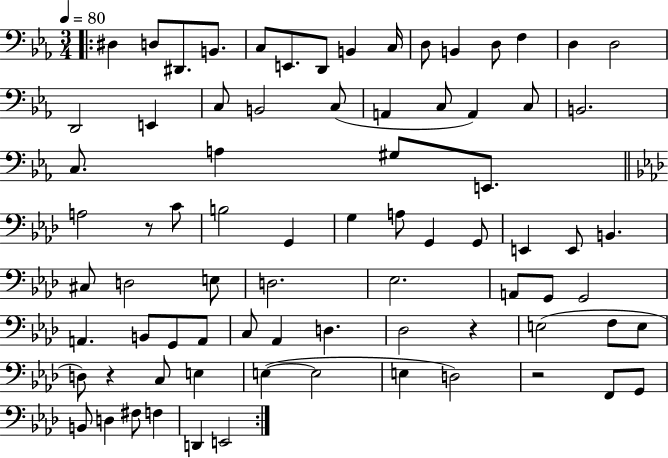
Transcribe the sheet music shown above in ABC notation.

X:1
T:
M:3/4
L:1/8
Q:1/4=80
K:Eb clef=bass
|: ^D,2 =D, ^D,,3/2 =B,,3/2 | C, =E,,3/2 D,, =B,,2 C,/2 | D, =B,,2 D, F,2 | D,2 D,4 |
D,,4 =E,,2 | C, =B,,4 (C, | =A,,2 C, =A,,2) C, | =B,,6 |
C,3/2 =A,2 ^G, =E,,3/2 ||
K:Ab clef=bass
=A,4 z C | =B,4 G,,2 | G,2 =A, G,,2 G,, | =E,,2 =E,, =B,,3 |
^C, =D,4 =E, | =D,6 | E,6 | =A,, G,, G,,4 |
=A,,3 =B,, G,, =A,, | C, A,,2 =D,3 | D,4 z2 | (=E,4 F, =E, |
=D,) z2 C, =E,2 | (=E,2- =E,4 | =E,2 =D,4) | z4 F,, G,, |
=B,, =D,2 ^F, =F,2 | =D,,2 =E,,4 :|